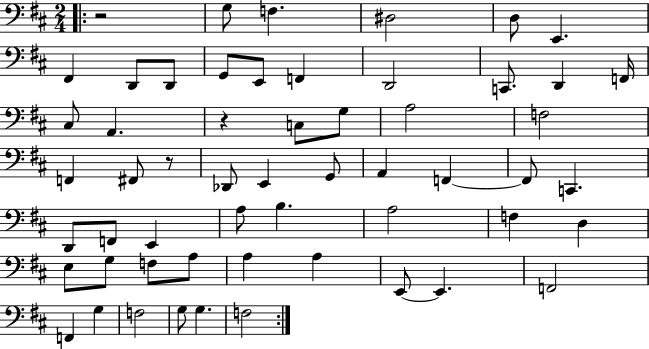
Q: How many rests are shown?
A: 3